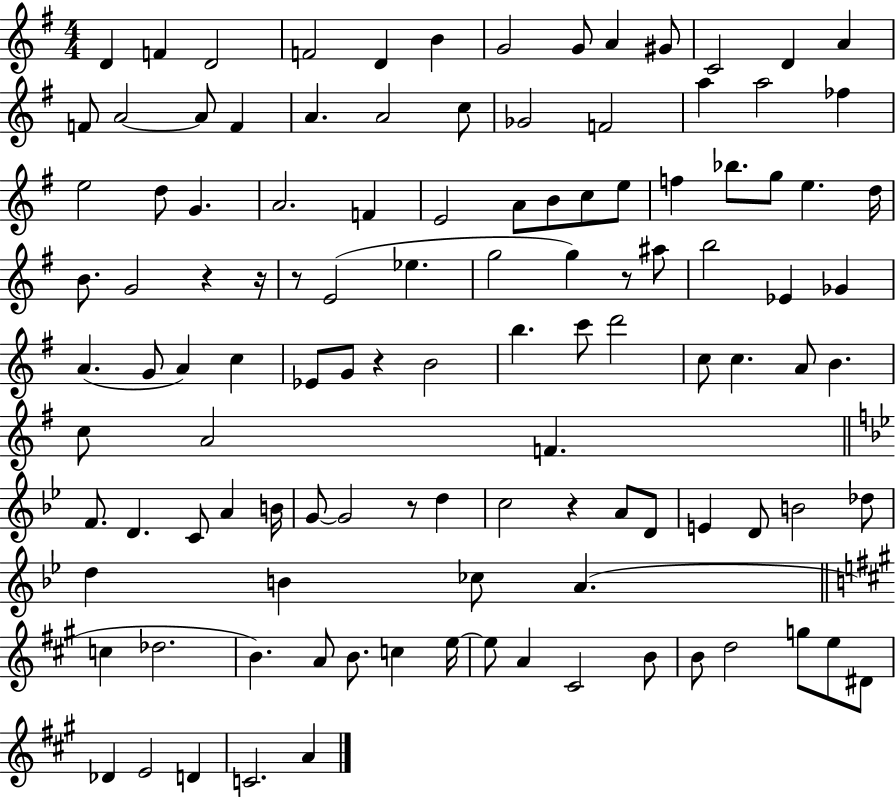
D4/q F4/q D4/h F4/h D4/q B4/q G4/h G4/e A4/q G#4/e C4/h D4/q A4/q F4/e A4/h A4/e F4/q A4/q. A4/h C5/e Gb4/h F4/h A5/q A5/h Fb5/q E5/h D5/e G4/q. A4/h. F4/q E4/h A4/e B4/e C5/e E5/e F5/q Bb5/e. G5/e E5/q. D5/s B4/e. G4/h R/q R/s R/e E4/h Eb5/q. G5/h G5/q R/e A#5/e B5/h Eb4/q Gb4/q A4/q. G4/e A4/q C5/q Eb4/e G4/e R/q B4/h B5/q. C6/e D6/h C5/e C5/q. A4/e B4/q. C5/e A4/h F4/q. F4/e. D4/q. C4/e A4/q B4/s G4/e G4/h R/e D5/q C5/h R/q A4/e D4/e E4/q D4/e B4/h Db5/e D5/q B4/q Cb5/e A4/q. C5/q Db5/h. B4/q. A4/e B4/e. C5/q E5/s E5/e A4/q C#4/h B4/e B4/e D5/h G5/e E5/e D#4/e Db4/q E4/h D4/q C4/h. A4/q